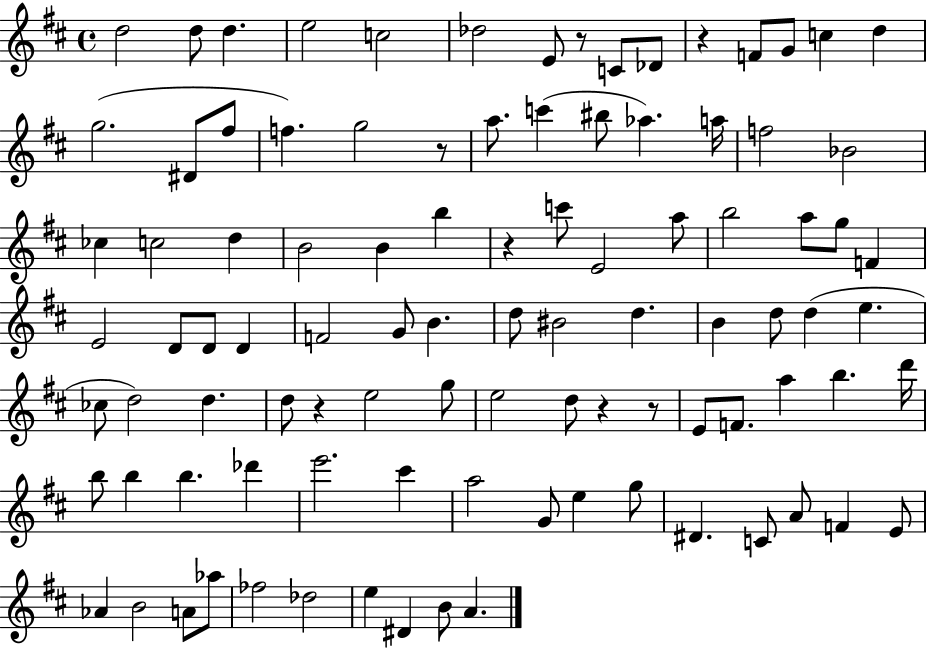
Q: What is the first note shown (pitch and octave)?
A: D5